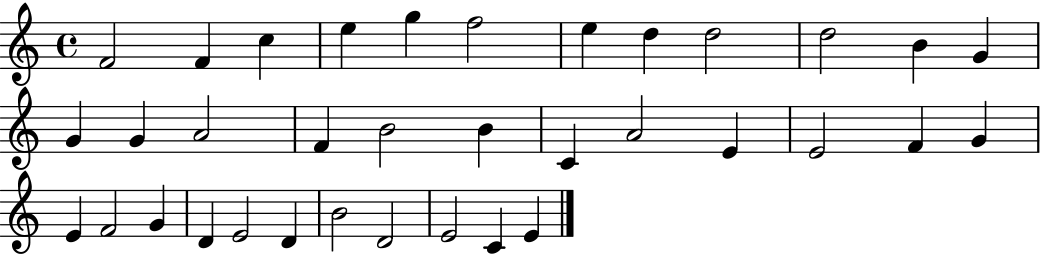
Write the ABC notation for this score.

X:1
T:
M:C
L:1/8
K:C
F4 F2 c2 | e2 g2 f4 | e2 d2 d4 | d4 B2 G2 |
G2 G2 A4 | F2 B4 B2 | C2 A4 E2 | E4 F2 G2 |
E2 F4 G2 | D2 E4 D2 | B4 D4 | E4 C2 E2 |]